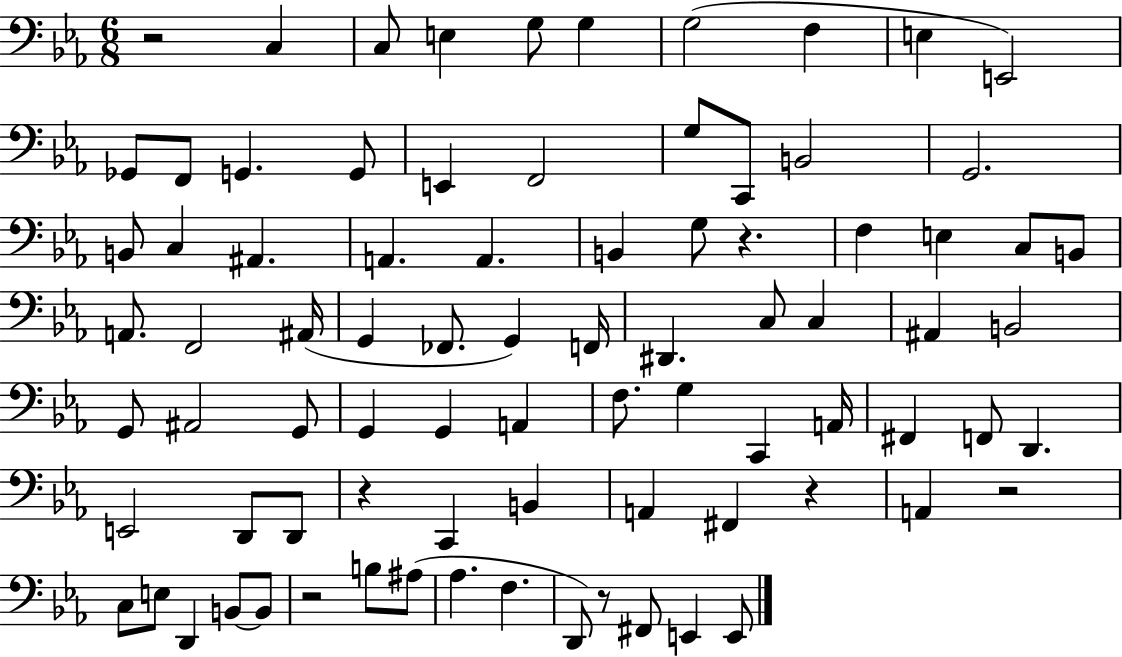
R/h C3/q C3/e E3/q G3/e G3/q G3/h F3/q E3/q E2/h Gb2/e F2/e G2/q. G2/e E2/q F2/h G3/e C2/e B2/h G2/h. B2/e C3/q A#2/q. A2/q. A2/q. B2/q G3/e R/q. F3/q E3/q C3/e B2/e A2/e. F2/h A#2/s G2/q Fb2/e. G2/q F2/s D#2/q. C3/e C3/q A#2/q B2/h G2/e A#2/h G2/e G2/q G2/q A2/q F3/e. G3/q C2/q A2/s F#2/q F2/e D2/q. E2/h D2/e D2/e R/q C2/q B2/q A2/q F#2/q R/q A2/q R/h C3/e E3/e D2/q B2/e B2/e R/h B3/e A#3/e Ab3/q. F3/q. D2/e R/e F#2/e E2/q E2/e